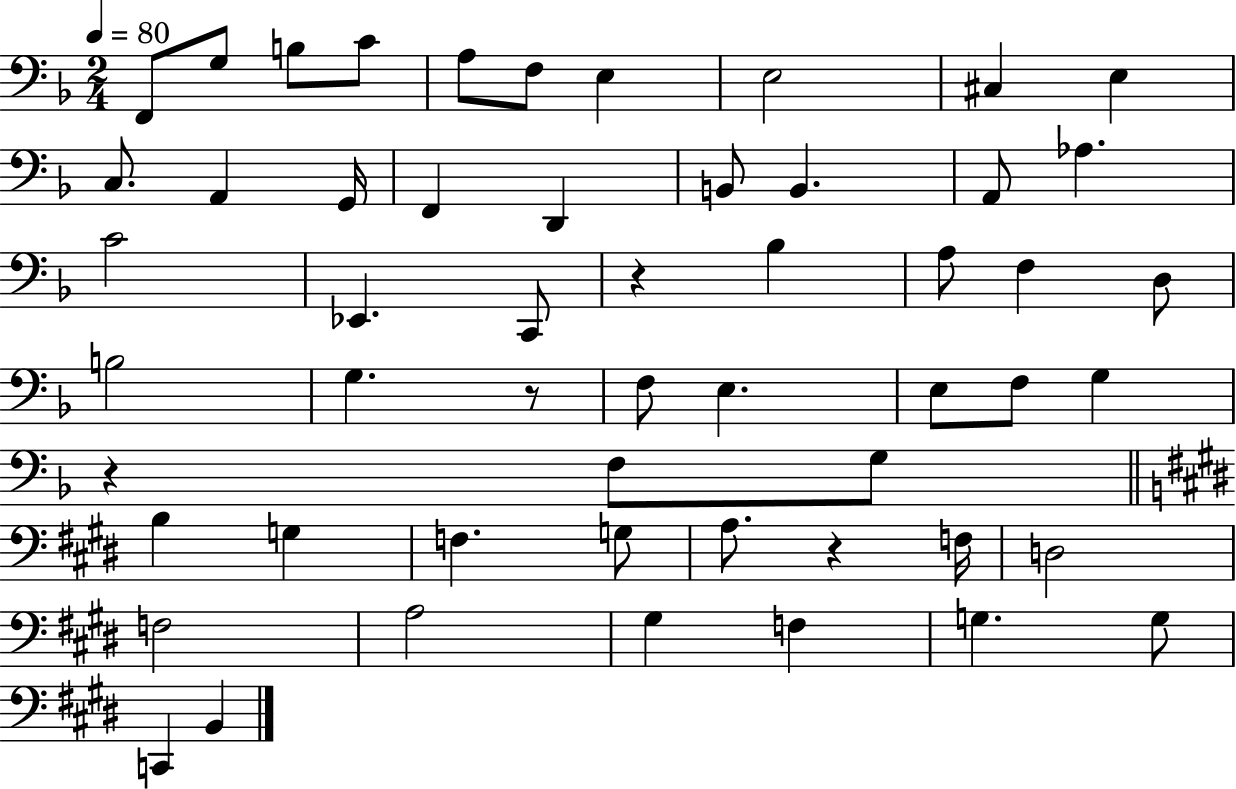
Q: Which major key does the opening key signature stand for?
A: F major